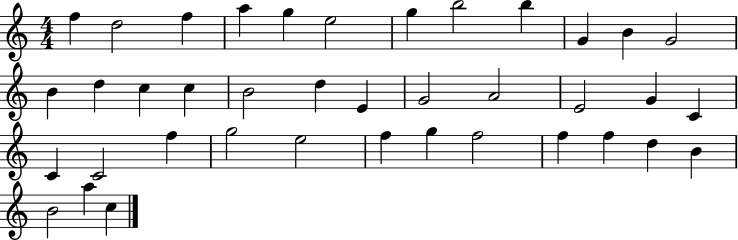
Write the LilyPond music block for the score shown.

{
  \clef treble
  \numericTimeSignature
  \time 4/4
  \key c \major
  f''4 d''2 f''4 | a''4 g''4 e''2 | g''4 b''2 b''4 | g'4 b'4 g'2 | \break b'4 d''4 c''4 c''4 | b'2 d''4 e'4 | g'2 a'2 | e'2 g'4 c'4 | \break c'4 c'2 f''4 | g''2 e''2 | f''4 g''4 f''2 | f''4 f''4 d''4 b'4 | \break b'2 a''4 c''4 | \bar "|."
}